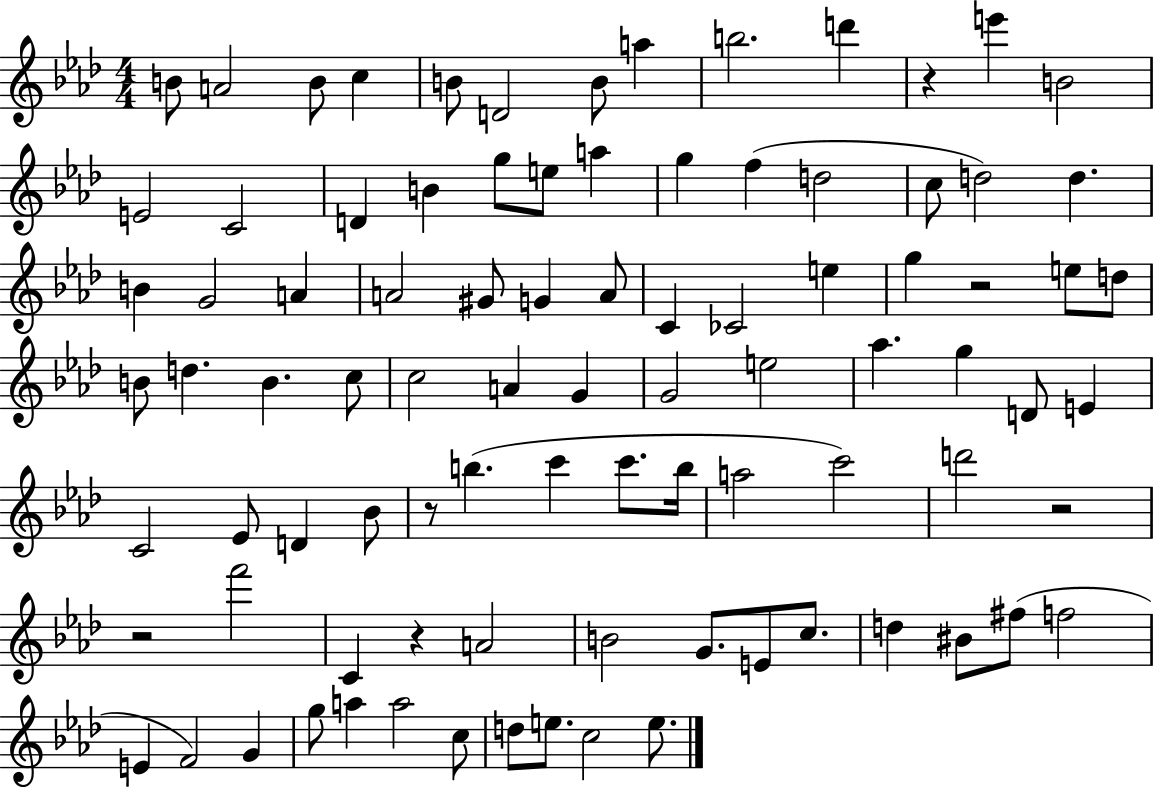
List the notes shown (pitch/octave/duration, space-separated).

B4/e A4/h B4/e C5/q B4/e D4/h B4/e A5/q B5/h. D6/q R/q E6/q B4/h E4/h C4/h D4/q B4/q G5/e E5/e A5/q G5/q F5/q D5/h C5/e D5/h D5/q. B4/q G4/h A4/q A4/h G#4/e G4/q A4/e C4/q Cb4/h E5/q G5/q R/h E5/e D5/e B4/e D5/q. B4/q. C5/e C5/h A4/q G4/q G4/h E5/h Ab5/q. G5/q D4/e E4/q C4/h Eb4/e D4/q Bb4/e R/e B5/q. C6/q C6/e. B5/s A5/h C6/h D6/h R/h R/h F6/h C4/q R/q A4/h B4/h G4/e. E4/e C5/e. D5/q B#4/e F#5/e F5/h E4/q F4/h G4/q G5/e A5/q A5/h C5/e D5/e E5/e. C5/h E5/e.